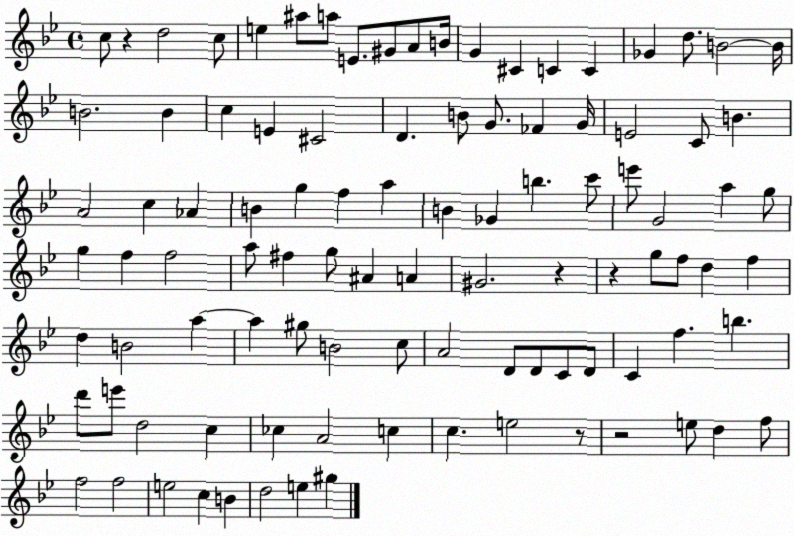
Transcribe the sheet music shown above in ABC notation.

X:1
T:
M:C
L:1/8
K:Bb
c z2 d4 c | =e2 ^a =a =E3/2 ^G =A =B/2 | G2 ^C2 =C2 =C2 | _G2 d3/2 =B4- =B/2 |
=B6 =B2 | c2 =E2 ^C4 | D3 =B G3/2 _F2 G/2 | =E4 C =B3 |
A4 c2 _A2 | =B2 g2 f2 a2 | =B2 _G2 =b3 c' | =e' G4 a2 g |
g2 f2 f4 | a ^f2 g ^A2 =A2 | ^G6 z2 | z2 g f d2 f2 |
d2 =B4 a2- | a2 ^g =B4 c | A4 D D C D | C2 f3 =b3 |
d' =e' d4 c2 | _c2 A4 =c2 | c3 =e4 z | z4 =e d2 f |
f4 f4 | =e4 c2 =B2 | d4 =e2 ^g2 |]